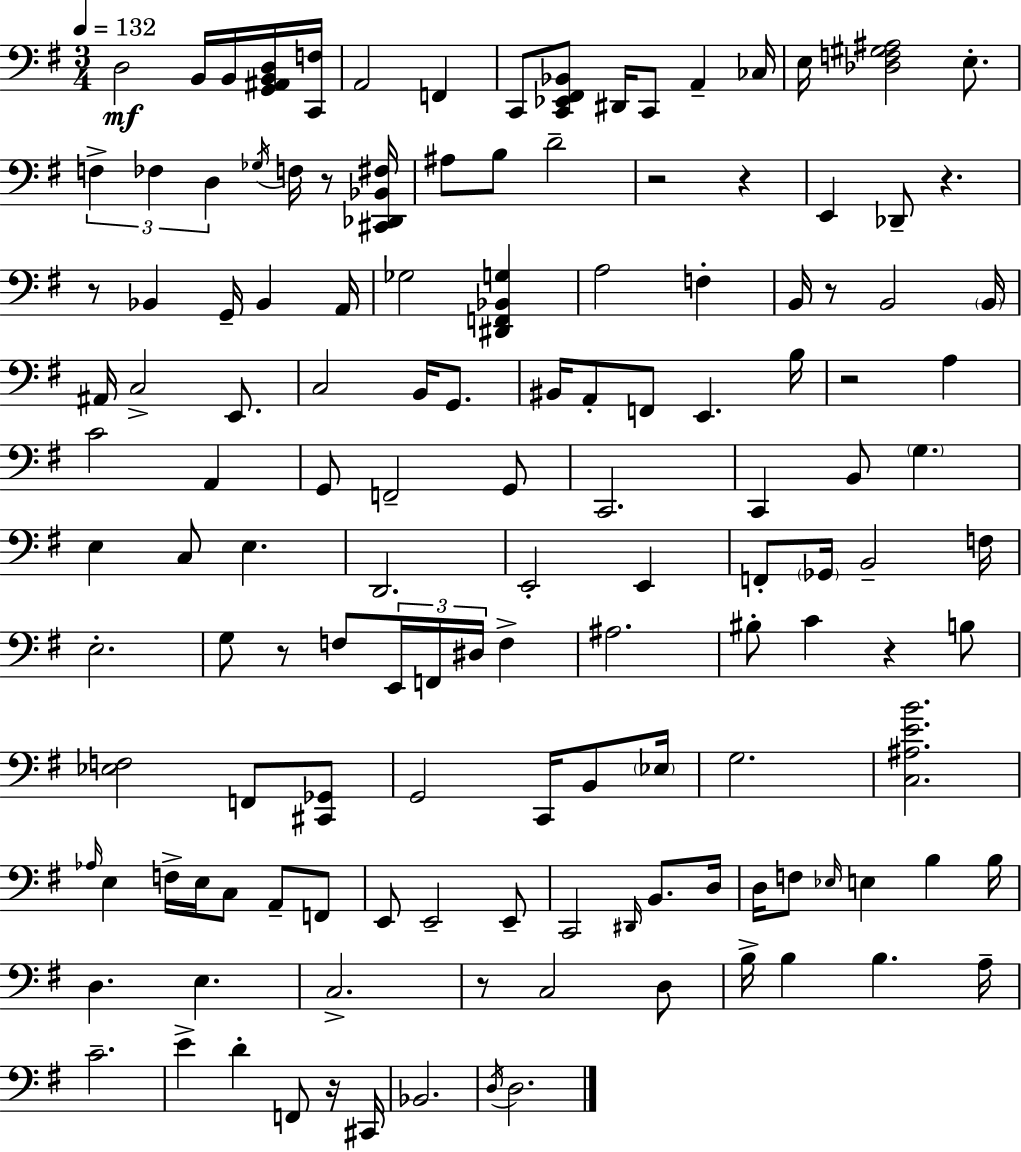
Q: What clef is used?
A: bass